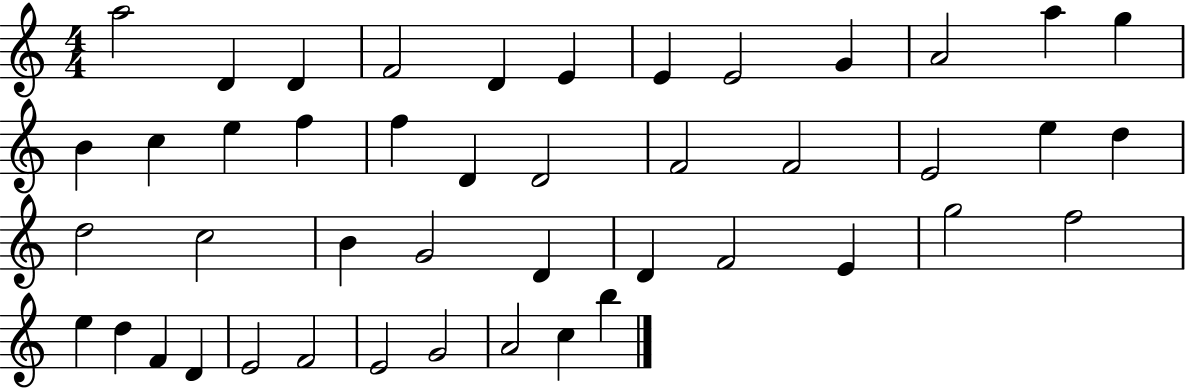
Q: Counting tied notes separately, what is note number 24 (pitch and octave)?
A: D5